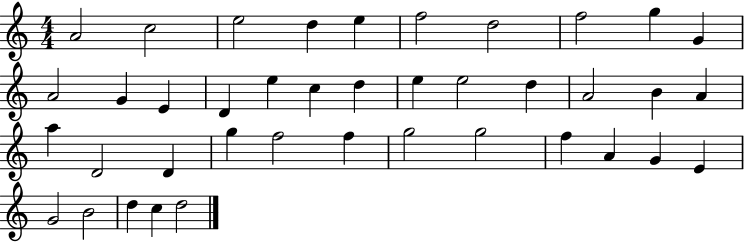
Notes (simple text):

A4/h C5/h E5/h D5/q E5/q F5/h D5/h F5/h G5/q G4/q A4/h G4/q E4/q D4/q E5/q C5/q D5/q E5/q E5/h D5/q A4/h B4/q A4/q A5/q D4/h D4/q G5/q F5/h F5/q G5/h G5/h F5/q A4/q G4/q E4/q G4/h B4/h D5/q C5/q D5/h